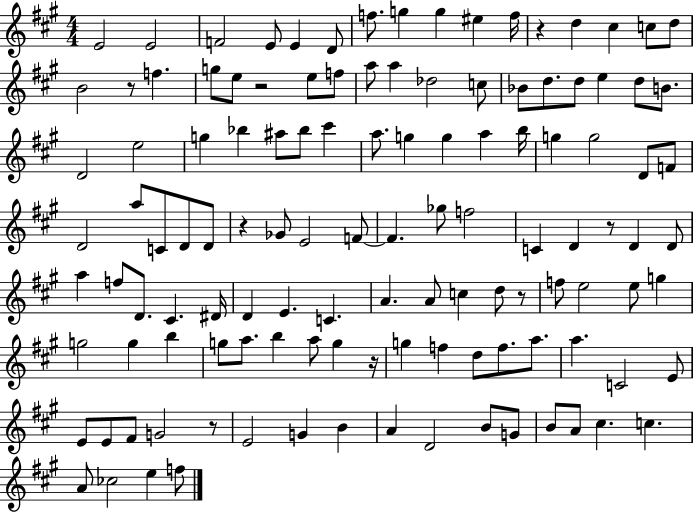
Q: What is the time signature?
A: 4/4